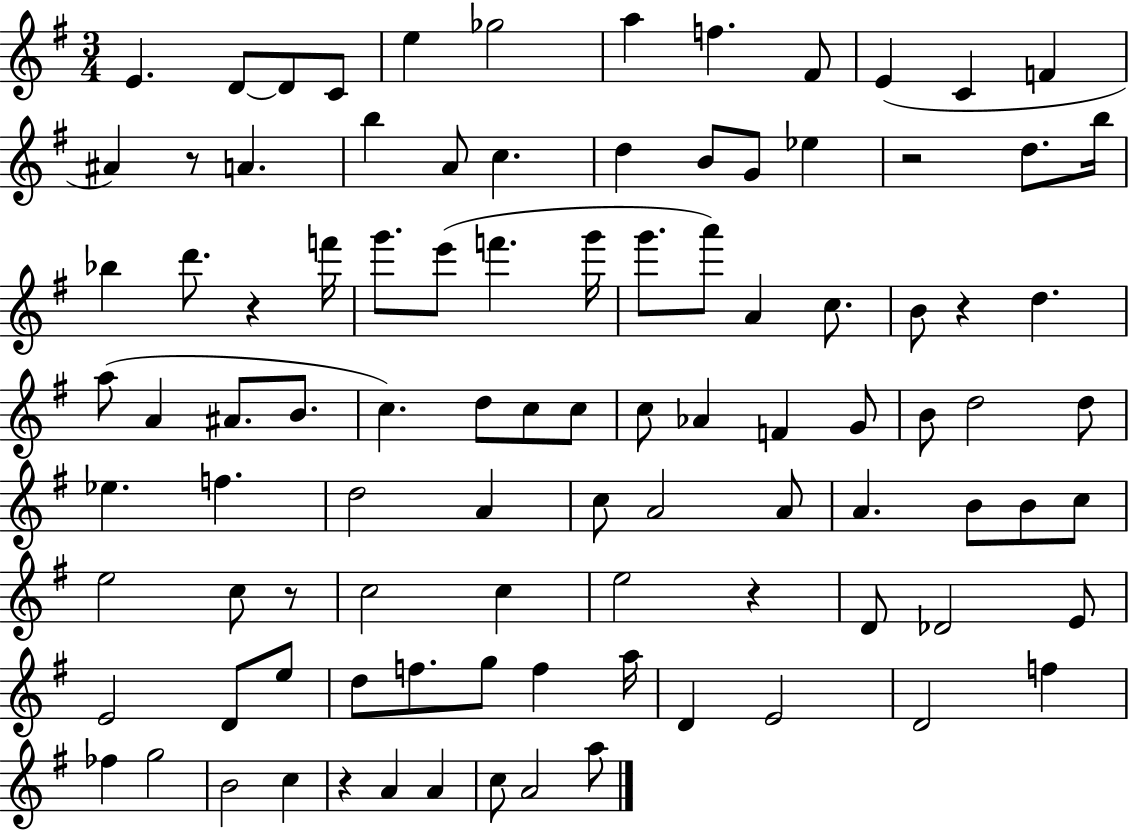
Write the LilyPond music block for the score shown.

{
  \clef treble
  \numericTimeSignature
  \time 3/4
  \key g \major
  e'4. d'8~ d'8 c'8 | e''4 ges''2 | a''4 f''4. fis'8 | e'4( c'4 f'4 | \break ais'4) r8 a'4. | b''4 a'8 c''4. | d''4 b'8 g'8 ees''4 | r2 d''8. b''16 | \break bes''4 d'''8. r4 f'''16 | g'''8. e'''8( f'''4. g'''16 | g'''8. a'''8) a'4 c''8. | b'8 r4 d''4. | \break a''8( a'4 ais'8. b'8. | c''4.) d''8 c''8 c''8 | c''8 aes'4 f'4 g'8 | b'8 d''2 d''8 | \break ees''4. f''4. | d''2 a'4 | c''8 a'2 a'8 | a'4. b'8 b'8 c''8 | \break e''2 c''8 r8 | c''2 c''4 | e''2 r4 | d'8 des'2 e'8 | \break e'2 d'8 e''8 | d''8 f''8. g''8 f''4 a''16 | d'4 e'2 | d'2 f''4 | \break fes''4 g''2 | b'2 c''4 | r4 a'4 a'4 | c''8 a'2 a''8 | \break \bar "|."
}